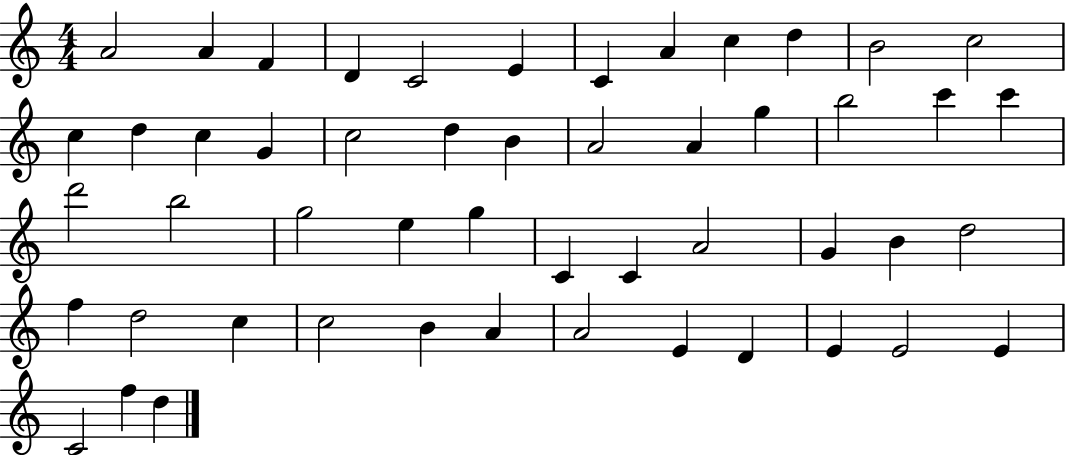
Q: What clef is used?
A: treble